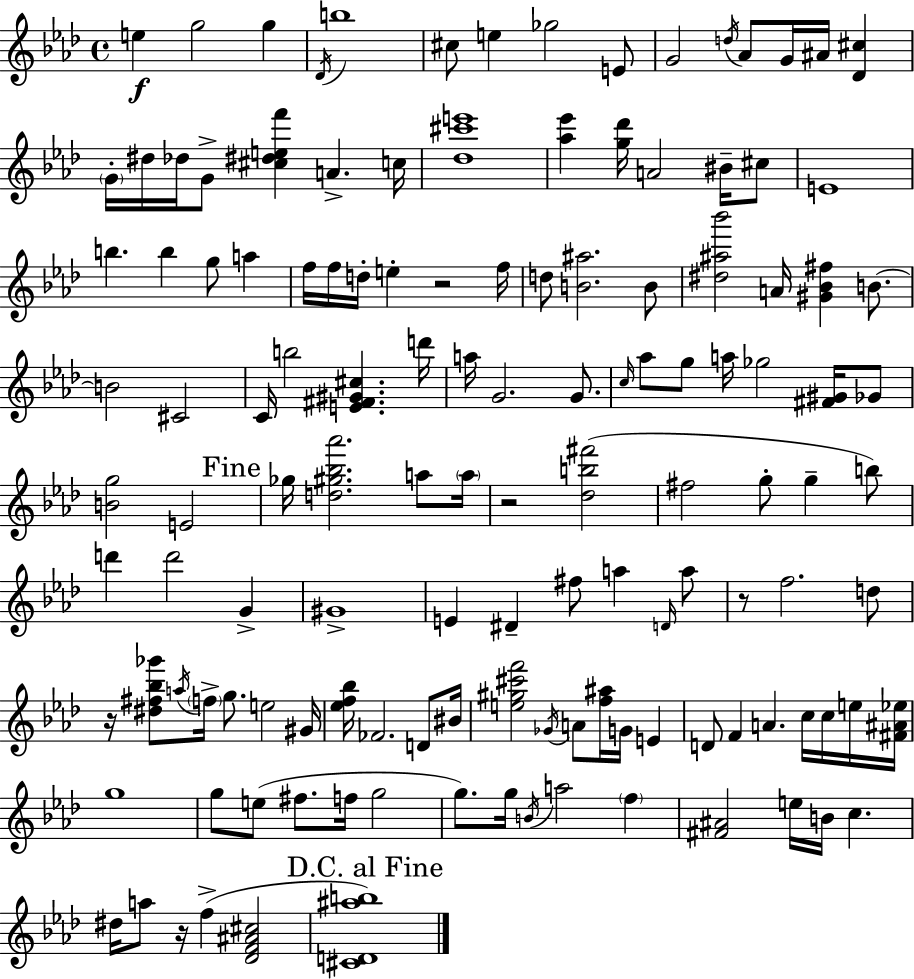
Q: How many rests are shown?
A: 5